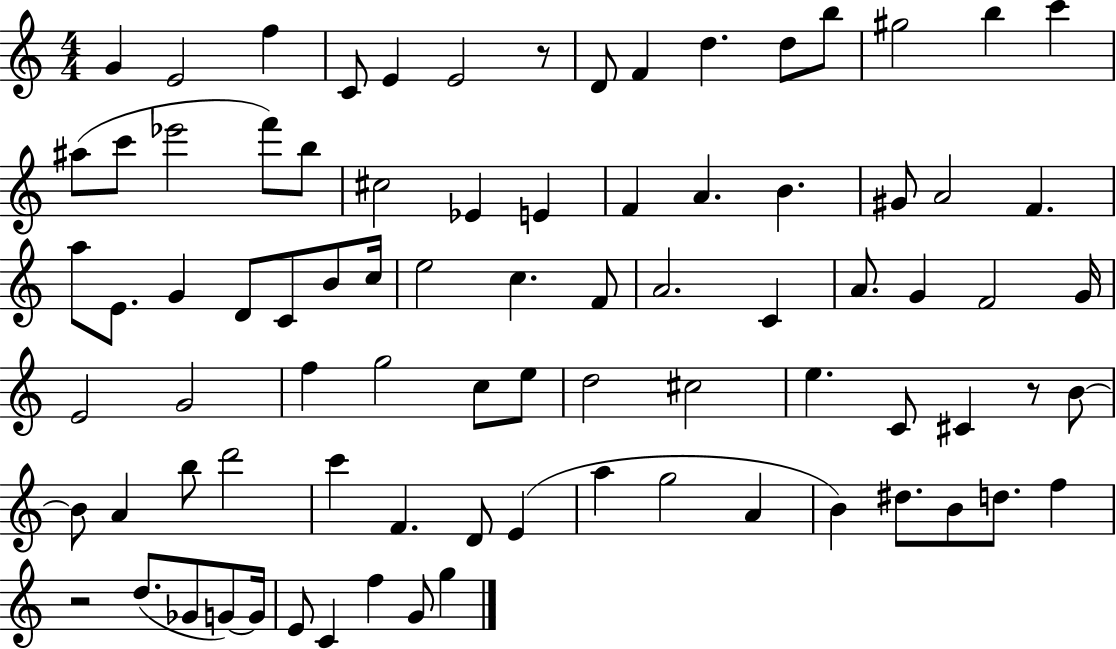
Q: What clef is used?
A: treble